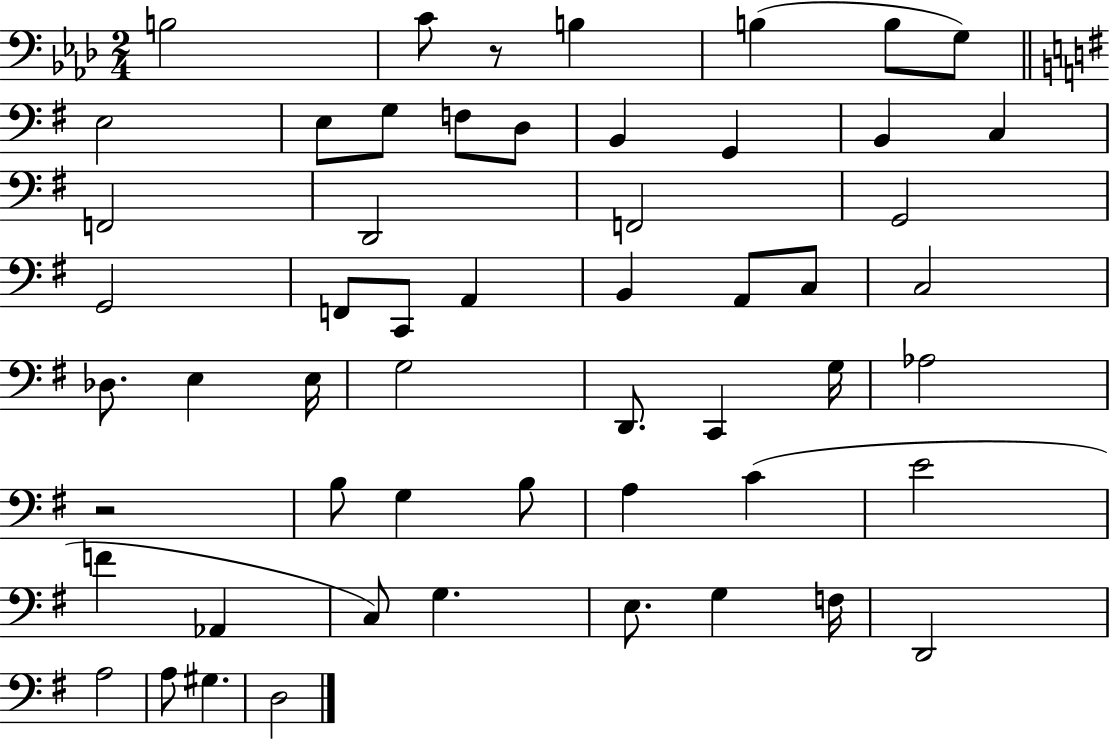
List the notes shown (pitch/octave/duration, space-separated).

B3/h C4/e R/e B3/q B3/q B3/e G3/e E3/h E3/e G3/e F3/e D3/e B2/q G2/q B2/q C3/q F2/h D2/h F2/h G2/h G2/h F2/e C2/e A2/q B2/q A2/e C3/e C3/h Db3/e. E3/q E3/s G3/h D2/e. C2/q G3/s Ab3/h R/h B3/e G3/q B3/e A3/q C4/q E4/h F4/q Ab2/q C3/e G3/q. E3/e. G3/q F3/s D2/h A3/h A3/e G#3/q. D3/h